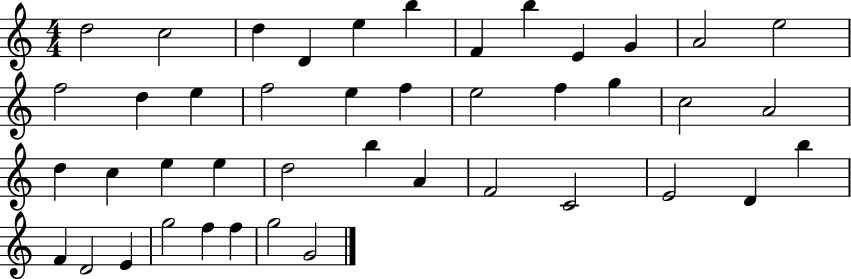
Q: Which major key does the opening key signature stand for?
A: C major